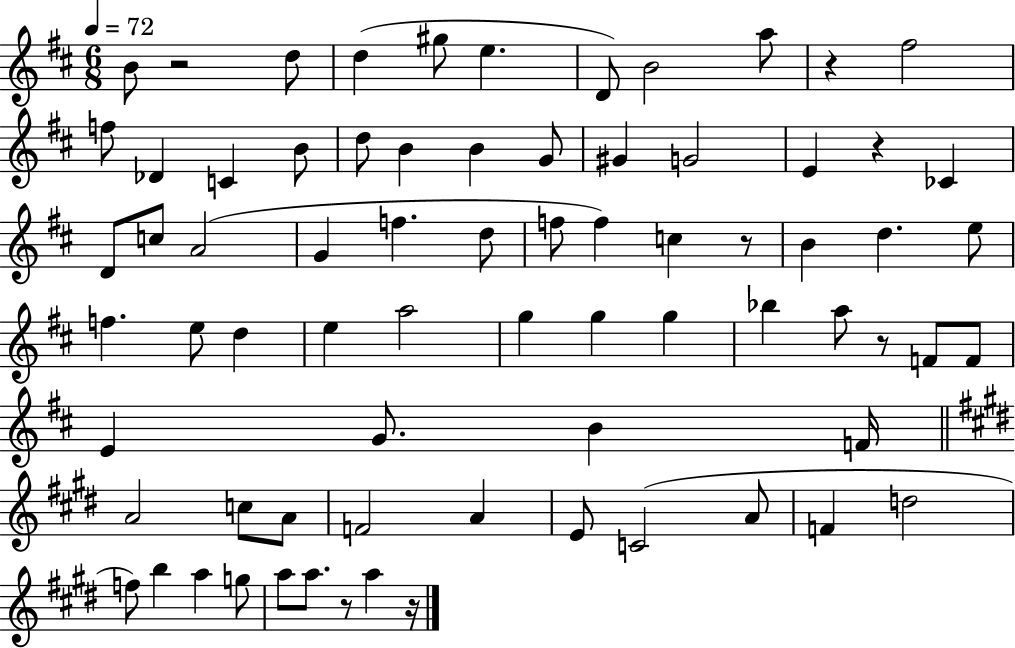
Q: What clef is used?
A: treble